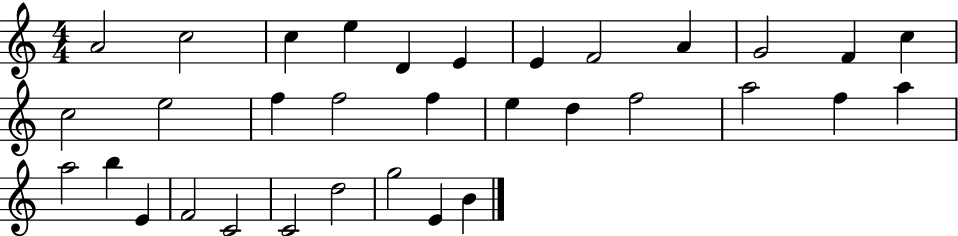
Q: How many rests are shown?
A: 0